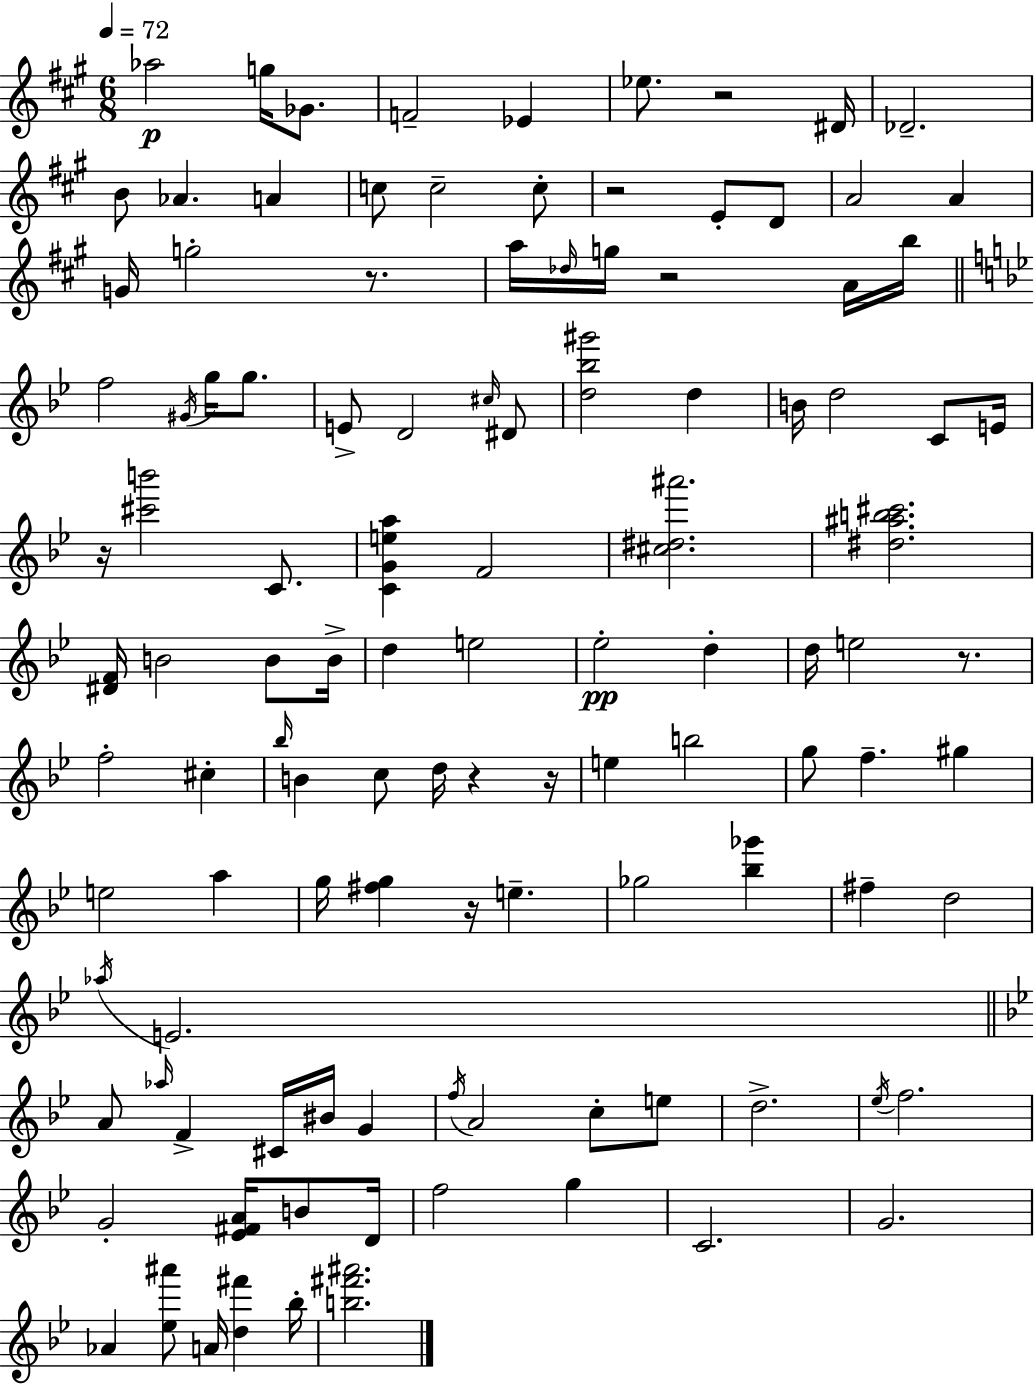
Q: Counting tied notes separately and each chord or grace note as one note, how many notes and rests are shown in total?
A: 113